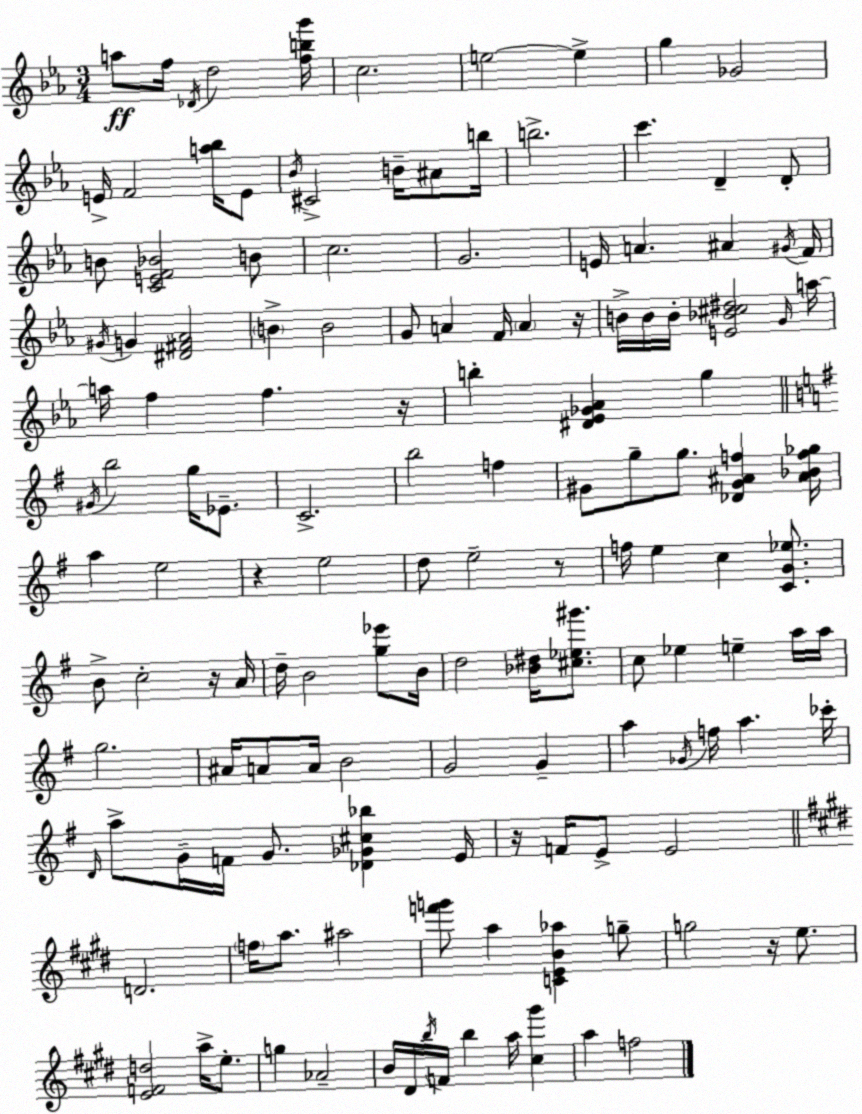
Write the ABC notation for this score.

X:1
T:
M:3/4
L:1/8
K:Cm
!ff!=a f/2 {/_D/2} =d4 [f=bg']/2 | c6 | =e4- !accent!=e2 | g2 _G4 |
!accent!=E/2 F4 [=ab]/2 =E | {/B/2} !accent!^C4 !tenuto!=B/2 ^A =b/2 | !accent!=b6 | c'3 !tenuto!D2 .D |
=B [C=EF_B]4 =B | c6 | G6 | =E/2 =A3 ^A2 {/^G/2} F/2 |
{/^G/2} =G2 [^D^FA]4 | !accent!=B2 =B4 | G =A2 F/2 =A2 z/2 | !accent!=B/2 =B/2 .=B/2 [=E_B^c^d]4 {G/2} =a/2- |
=a/2 f2 f3 z/2 | .=b2 [^DE_GA]2 =g2 ||
K:Em
{/^G/2} b4 =g/2 !tenuto!_E3/2 | !accent!C6 | b4 =f2 | ^G !tenuto!=g =g3/2 [_D^G^A=f]2 [^A_B=f_g]/2 |
a2 e4 | z2 e4 | d !tenuto!e4 z | =f/2 e2 c2 [CG_e]3/2 |
!accent!B .c4 z/2 A/2 | !tenuto!d/2 B4 [g_e'] B/2 | d4 [_B^d]/2 [^c_e^g']3/2 | c _e2 !tenuto!=e2 a/2 a/2 |
g6 | ^A/2 =A =A/2 B4 | G4 !tenuto!G2 | a2 {/_G/2} =f/2 a3 ._c'/2 |
{D/2} !accent!a !tenuto!G/2 =F/2 G3/2 [_D_G^c_b]2 E/2 | z/2 =F/2 !accent!E E4 ||
K:E
=D6 | =f/2 a3/2 ^a4 | [=f'=g'] a2 [=CEB_a]2 !tenuto!=g | =g4 z/2 e3/2 |
[E=F=d]4 !accent!a/2 .e3/2 | =g2 !tenuto!_A4 | B/2 D/2 {/b/2} =F/2 b2 a/2 [cg']2 | a2 =f4 |]